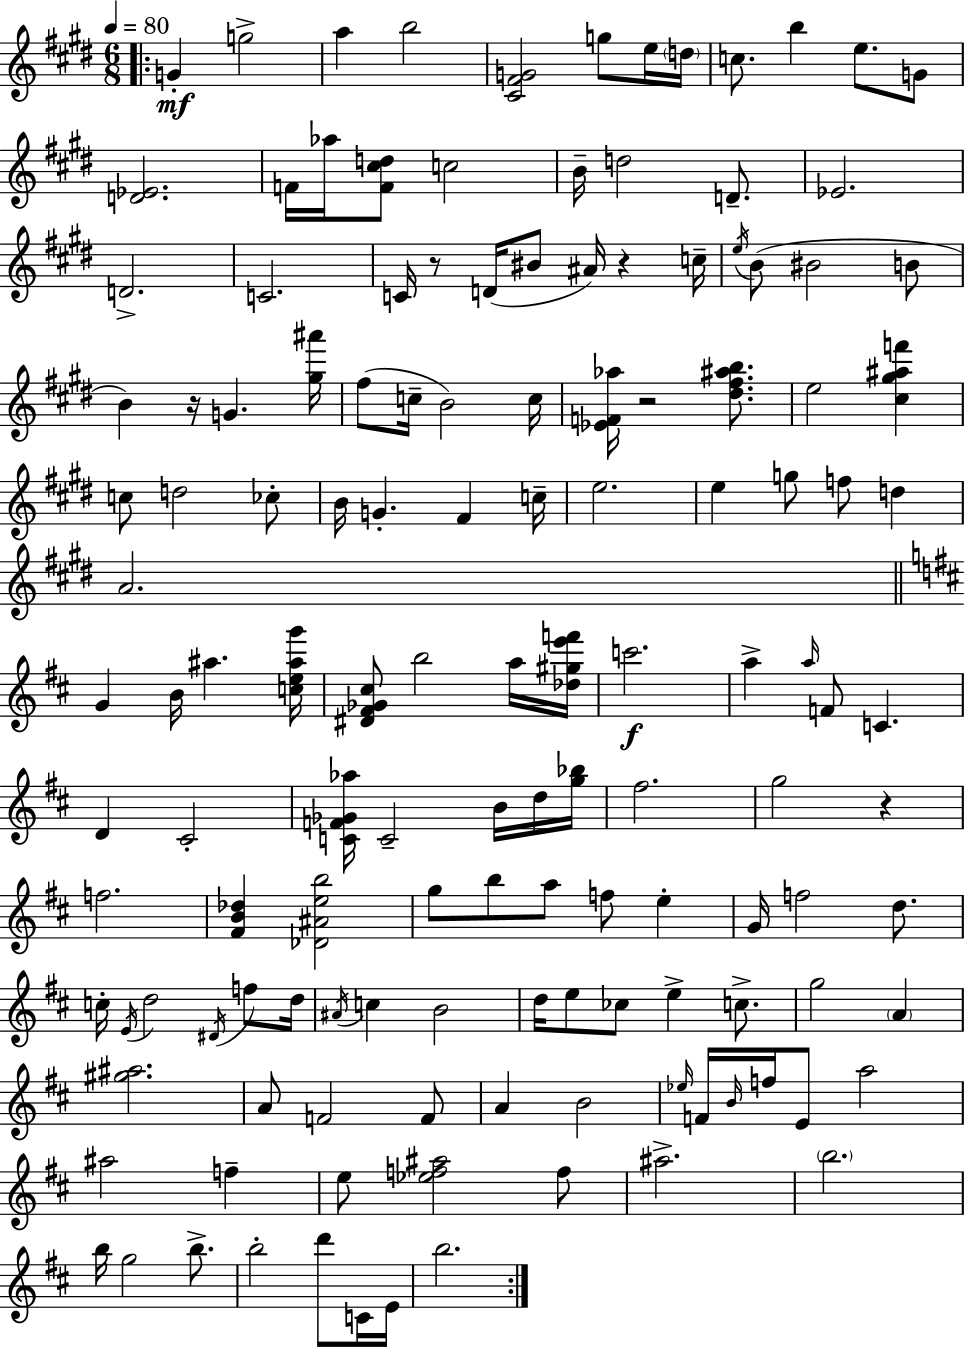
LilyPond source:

{
  \clef treble
  \numericTimeSignature
  \time 6/8
  \key e \major
  \tempo 4 = 80
  \repeat volta 2 { \bar ".|:" g'4-.\mf g''2-> | a''4 b''2 | <cis' fis' g'>2 g''8 e''16 \parenthesize d''16 | c''8. b''4 e''8. g'8 | \break <d' ees'>2. | f'16 aes''16 <f' cis'' d''>8 c''2 | b'16-- d''2 d'8.-- | ees'2. | \break d'2.-> | c'2. | c'16 r8 d'16( bis'8 ais'16) r4 c''16-- | \acciaccatura { e''16 }( b'8 bis'2 b'8 | \break b'4) r16 g'4. <gis'' ais'''>16 | fis''8( c''16-- b'2) c''16 | <ees' f' aes''>16 r2 <dis'' fis'' ais'' b''>8. | e''2 <cis'' gis'' ais'' f'''>4 | \break c''8 d''2 ces''8-. | b'16 g'4.-. fis'4 c''16-- | e''2. | e''4 g''8 f''8 d''4 | \break a'2. | \bar "||" \break \key b \minor g'4 b'16 ais''4. <c'' e'' ais'' g'''>16 | <dis' fis' ges' cis''>8 b''2 a''16 <des'' gis'' e''' f'''>16 | c'''2.\f | a''4-> \grace { a''16 } f'8 c'4. | \break d'4 cis'2-. | <c' f' ges' aes''>16 c'2-- b'16 d''16 <g'' bes''>16 | fis''2. | g''2 r4 | \break f''2. | <fis' b' des''>4 <des' ais' e'' b''>2 | g''8 b''8 a''8 f''8 e''4-. | g'16 f''2 d''8. | \break c''16-. \acciaccatura { e'16 } d''2 \acciaccatura { dis'16 } f''8 d''16 | \acciaccatura { ais'16 } c''4 b'2 | d''16 e''8 ces''8 e''4-> c''8.-> | g''2 \parenthesize a'4 | \break <gis'' ais''>2. | a'8 f'2 f'8 | a'4 b'2 | \grace { ees''16 } f'16 \grace { b'16 } f''16 e'8 a''2 | \break ais''2 f''4-- | e''8 <ees'' f'' ais''>2 f''8 | ais''2.-> | \parenthesize b''2. | \break b''16 g''2 b''8.-> | b''2-. d'''8 c'16 e'16 | b''2. | }
}